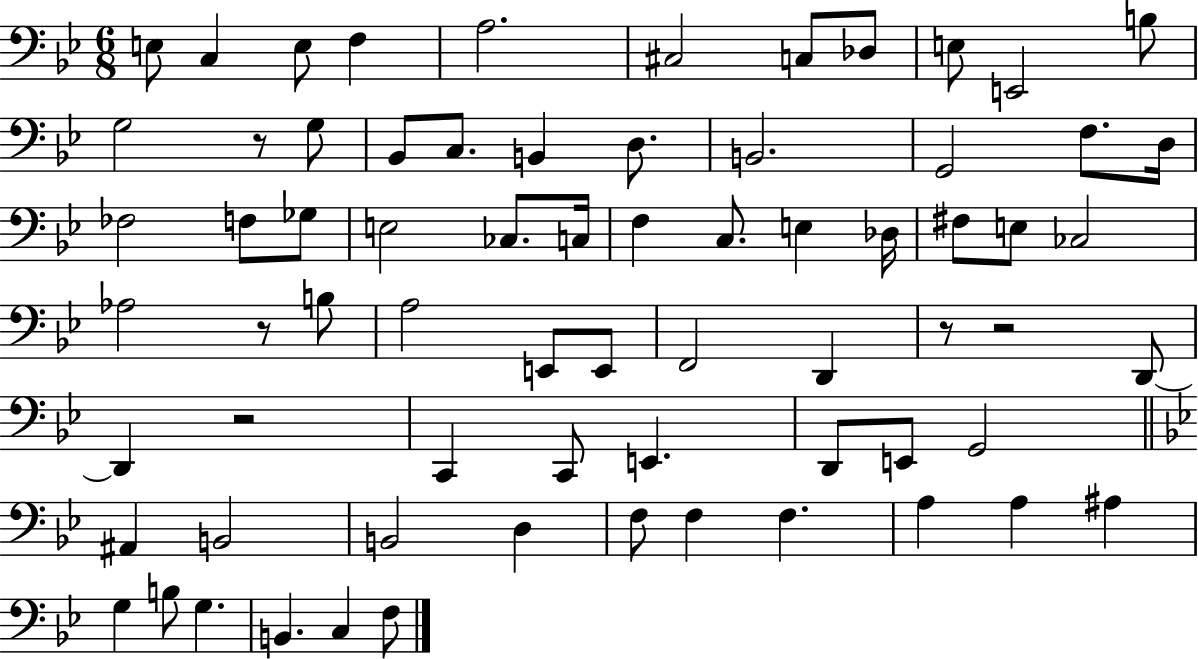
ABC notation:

X:1
T:
M:6/8
L:1/8
K:Bb clef=bass
=E, C,2 =E, F,2 | A,6 | ^C,4 =C, _D, | =E, =E,,4 =B, |
G,4 z G, | B,, C,3/2 =B,,2 D,3/2 | =B,,6 | G,,4 F,3/2 D,/2 |
_F,4 =F, _G, | =E,4 _C,3/2 =C,/2 | F,2 C,3/2 =E,2 _D,/2 | ^F, =E, _C,4 |
_A,4 z =B, | A,4 =E,, =E,, | F,,4 D,,2 | z z4 D,,- |
D,,2 z4 | C,,2 C,, =E,,3 | D,, =E,, G,,4 ||
K:Bb clef=bass
^A,,2 =B,,4 | =B,,4 D,2 | F, F,2 F,3 | A,2 A,2 ^A,2 |
G,2 =B, G,3 | =B,,3 C,2 F, |]